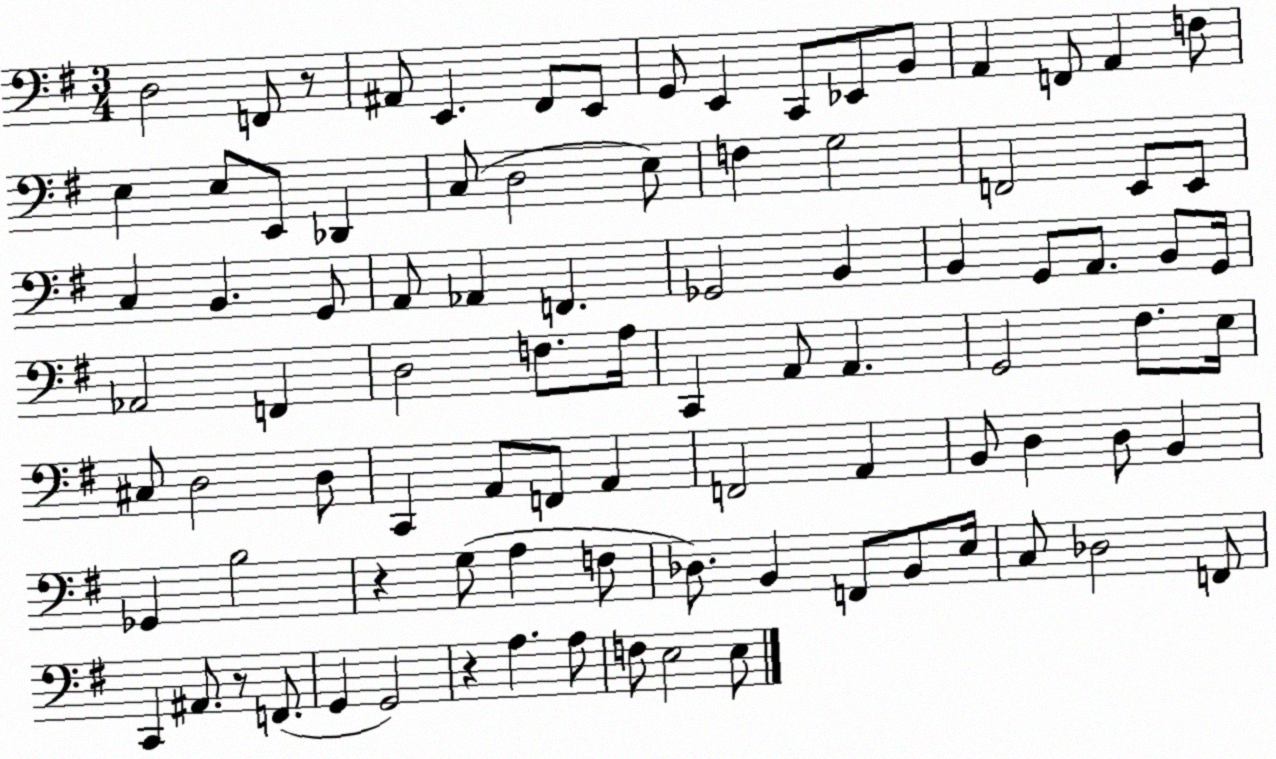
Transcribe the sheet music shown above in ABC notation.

X:1
T:
M:3/4
L:1/8
K:G clef=bass
D,4 =F,, z | ^A,, E,,3 F,, E,, | G,, E,,2 C,, _E,, B,, | A,,2 =F,, A,,2 =F, |
E,2 E, E,, _D,,2 | (C, D,4 E,) | =F,2 G,4 | =F,,4 E,, E,, |
C,2 B,,3 G,, | A,, _A,,2 =F,,3 | _G,,4 B,,2 | B,,2 G,, A,,3/2 B,, G,,/2 |
_A,,4 =F,,2 | D,4 =F,3/2 A,/2 | C,,2 A,, A,,3 | G,,4 F,3/2 E,/2 |
^C, D,4 D, | C,,2 A,, =F,, A,,2 | =F,,4 A,,2 | B,, D,2 D, B,,2 |
_G,,2 B,4 | z2 (G, A,2 =F, | _D,3/2) B,,2 =F,, B,, E,/2 | C, _D,4 =F,, |
C,,2 ^A,,3/2 z (=F,,3/2 | G,,2 G,,4) | z2 A,3 A, | =F, E,4 E, |]